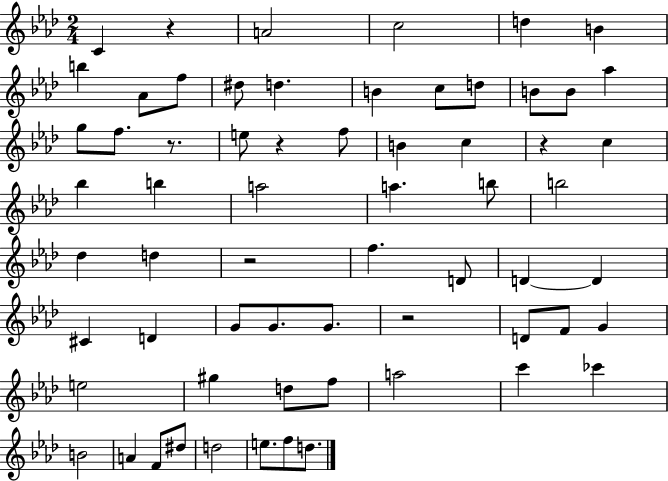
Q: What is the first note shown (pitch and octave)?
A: C4